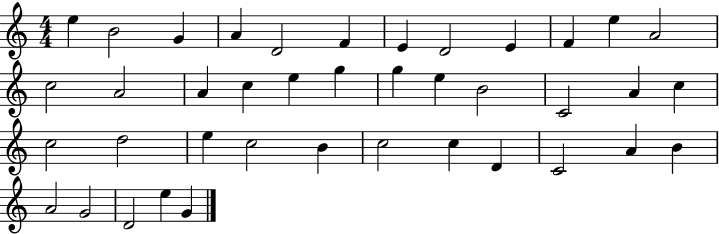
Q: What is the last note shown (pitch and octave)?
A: G4